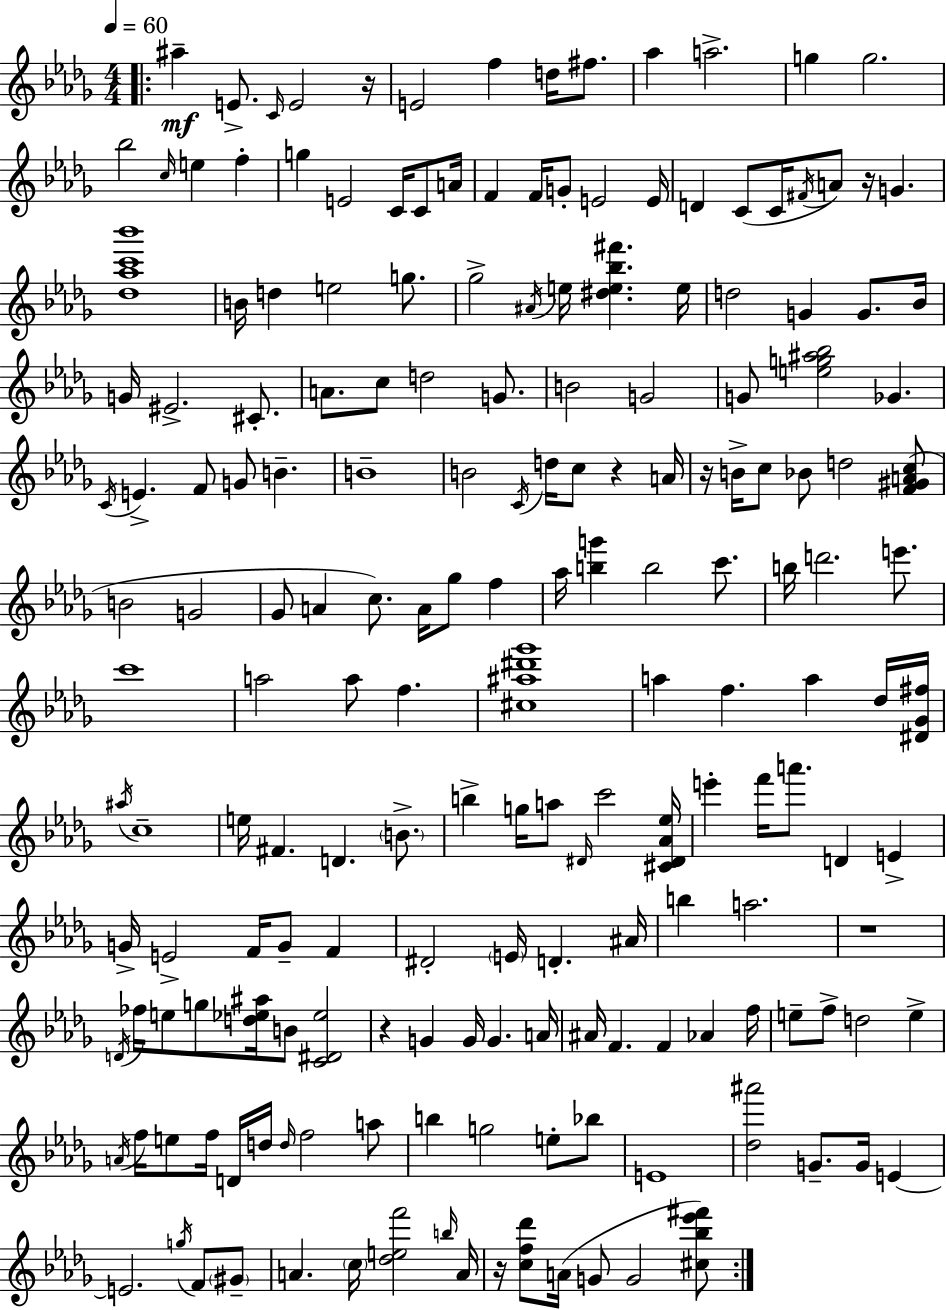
X:1
T:
M:4/4
L:1/8
Q:1/4=60
K:Bbm
|: !mf!!tenuto!^a2 !accent!=E3/2 {C/2} =E4 z/2 | =E4 f2 =d/2 ^f3/2 | a2 !accent!=a6 | =g2 =g6 |
b4 {c/2} =e2 .f2 | =g2 =E4 C/2 C =A/2 | F2 F/2 .=G =E4 =E/2 | =D2 (C C/2 {/^F/2} =A) z/2 =G3 |
[dac'b']8 | =B/2 =d2 =e4 =g3/2 | !accent!g4 {/^A/2} =e/2 [^d=eb^f']3 =e/2 | =d4 =G2 =G3/2 B/2 |
=G/2 !accent!^E6 .^C3/2 | =A3/2 c =d4 =G3/2 | =B4 =G4 | =G [=e=g^ab]4 _G3 |
{/C/2} !accent!=E3 F =G !tenuto!=B3 | !tenuto!=B8 | =B4 {/C/2} =d/2 c z2 =A/2 | z/2 !accent!=B/2 c _B =d4 ([F^G=Ac] |
=B4 =G4 | G =A2 c3/2) =A/2 g f2 | a/2 [=b=g']2 =b4 c'3/2 | =b/2 =d'6 =e'3/2 |
c'8 | =a4 =a f3 | [^c^a^d'g']8 | =a2 f3 =a2 d/2 [^DG^f]/2 |
{/^a/2} !tenuto!c8 | =e/2 ^F3 =D3 !accent!=B3/2 | !accent!=b2 =g/2 =a {^D/2} c'4 [^C^D_Ae]/2 | .=e'2 f'/2 =a'3/2 =D2 !accent!=E2 |
!accent!=G/2 !accent!=E4 F/2 !tenuto!=G F2 | .^D4 =E/2 .=D3 ^A/2 | =b2 =a6 | z8 |
{/=D/2} _f/2 =e =g [=d_e^a]/2 =B [C^D_e]4 | z2 =G2 =G/2 =G3 =A/2 | ^A/2 F3 F2 _A2 f/2 | !tenuto!=e !accent!f =d4 !accent!=e2 |
{/=A/2} f/2 =e f/2 =D/2 =d/2 {=d/2} f4 =a | =b2 =g4 .=e _b | =E8 | [d^a']4 !tenuto!=G3/2 =G/2 =E2- |
=E6 {/=g/2} F !tenuto!^G | =A3 c/2 [d=ef']4 {=b/2} =A/2 | z/2 [cfd'] (=A/2 =G =G4 [^cbe'^f']) :|